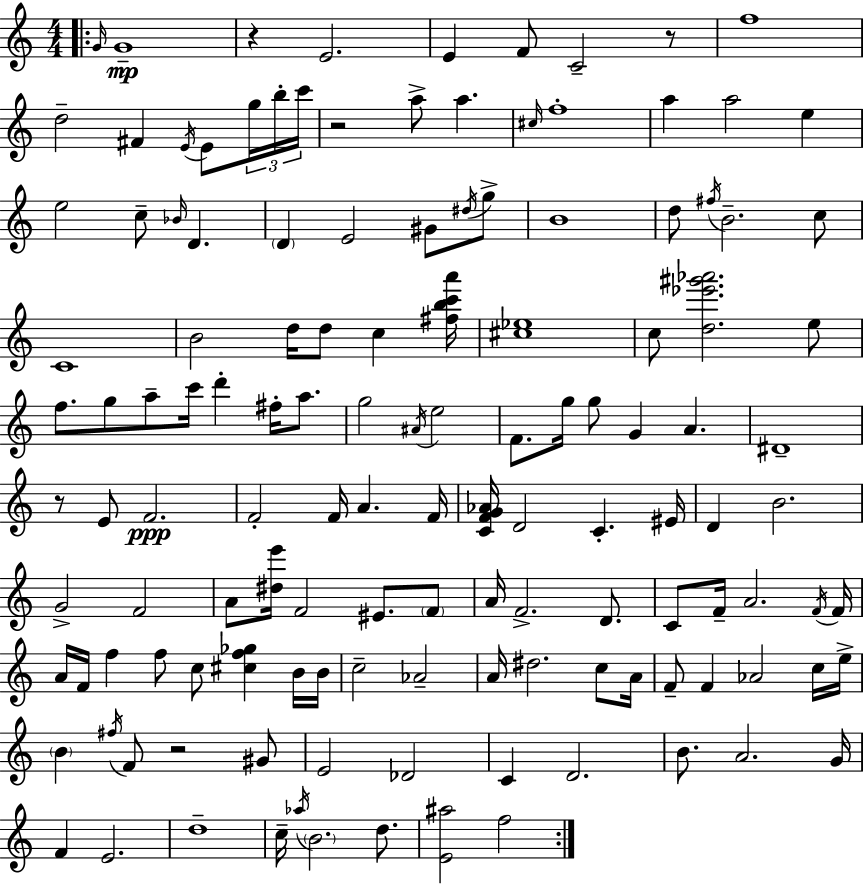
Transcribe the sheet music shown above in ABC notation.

X:1
T:
M:4/4
L:1/8
K:C
|: {G/2} !mp!!tenuto!G8 | z2 E6 | E2 F !tenuto!C4 z | f8 |
!tenuto!d4 ^F2 {/E/2} E (3g/2 .b/2 c'/2 | z4 !accent!a a3 | {^c/2} .f8 | a2 a4 e2 |
e4 !tenuto!c {_B/2} D3 | D2 E4 ^G {/^d/2} !accent!=g | B8 | d {/^f/2} !tenuto!B6 c |
C8 | B4 d/2 d c2 [^fbc'a']/2 | [^c_e]8 | c [d_e'^g'_a']6 =e |
f3/2 g !tenuto!a c'/2 .d'2 .^f/2 a3/2 | g4 {/^A/2} e4 | F3/2 g/2 g G2 A3 | !tenuto!^D8 |
z E !ppp!F6 | .F4 F/2 A3 F/2 | [CFG_A]/2 D4 .C3 ^E/2 | D2 B6 |
!accent!G4 F4 | A [^de']/2 F4 ^E3/2 F | A/2 !accent!F6 D3/2 | C !tenuto!F/2 A6 {/F/2} F/2 |
A/2 F/2 f2 f c [^cf_g]2 B/2 B/2 | !tenuto!c4 !tenuto!_A4 | A/2 ^d6 c A/2 | !tenuto!F F2 _A4 c/2 !accent!e/2 |
B2 {/^f/2} =F z4 ^G | E4 _D4 | C2 D6 | B3/2 A6 G/2 |
F2 E6 | !tenuto!d8 | !tenuto!c/2 {/_a/2} B6 d3/2 | [E^a]4 f4 :|